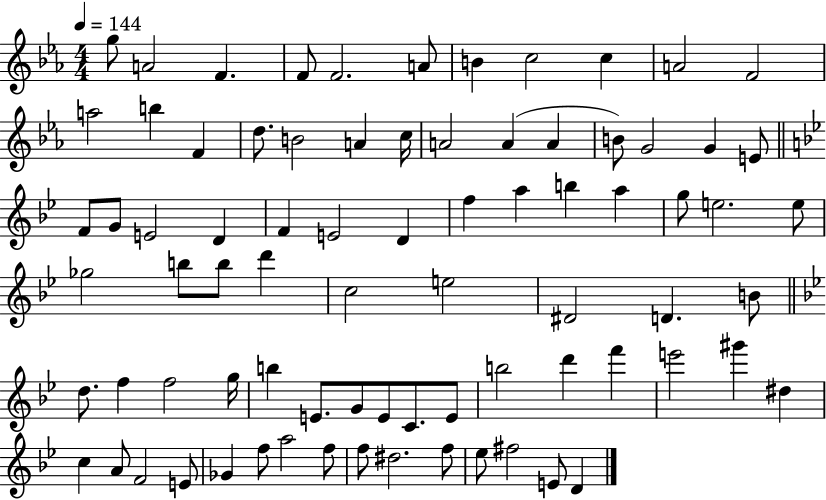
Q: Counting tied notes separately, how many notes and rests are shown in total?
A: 79